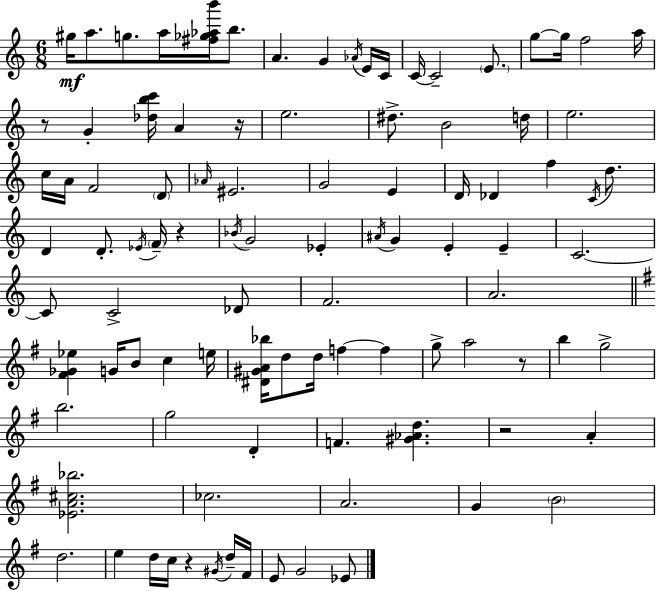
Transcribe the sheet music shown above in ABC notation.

X:1
T:
M:6/8
L:1/8
K:C
!mf!^g/2 a3/2 =g3/2 a/2 [^f_g_ab']/2 b3/2 | A3 G2 {/_A/2} E/2 C/2 | C/2- !tenuto!C4 E3/2 | g- g/2 f4 a/2 |
z .G2 [_dbc']/2 A2 z/2 | e6 | !accent!^d3/2 B4 =d/2 | e6 |
c/2 A/2 F4 D | {_A/2} ^E6 | G4 E2 | D/2 _D2 f2 {/C/2} =d3/2 |
D2 .D3/2 {/_E/2} !tenuto!F/2 z2 | {/_B/2} G4 ._E2 | {/^A/2} G2 .E2 !tenuto!E2 | C6- |
C !accent!C4 _D | F6 | A6 ||
K:Em
[F_G_e]2 =G/2 B c2 =e/2 | [^D^GA_b]/2 =d =d/2 =f2- =f2 | !accent!g a4 z | b2 !accent!g4 |
b6 | g4 .D2 | =F3 [^G_Ad]3 | z4 .A2 |
[_EA^c_b]6 | _c6 | A6 | G2 B4 |
d6 | e2 d/2 c/2 z2 {/^G/2} !tenuto!d/2 F/2 | E G4 _E |]